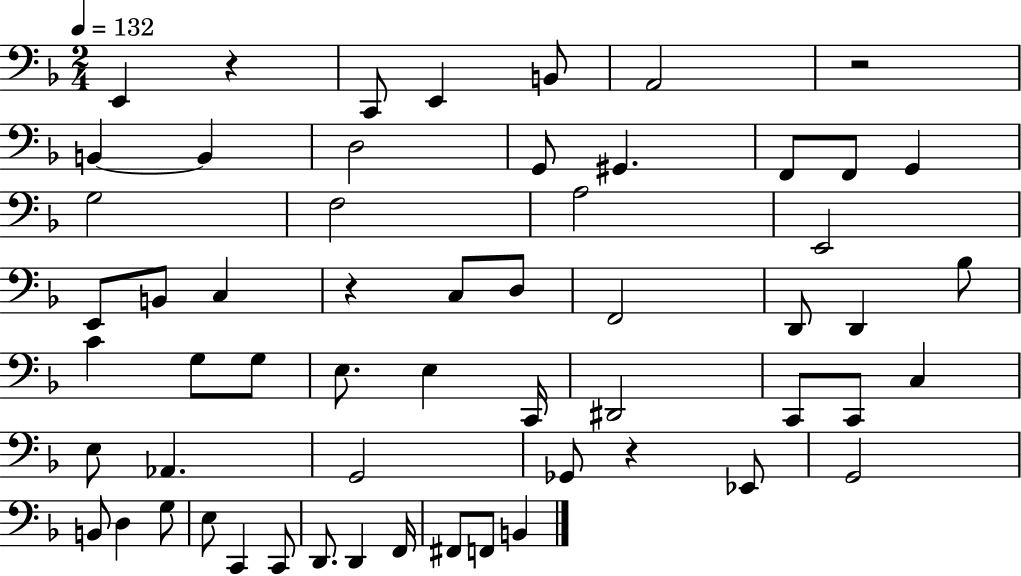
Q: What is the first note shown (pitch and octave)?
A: E2